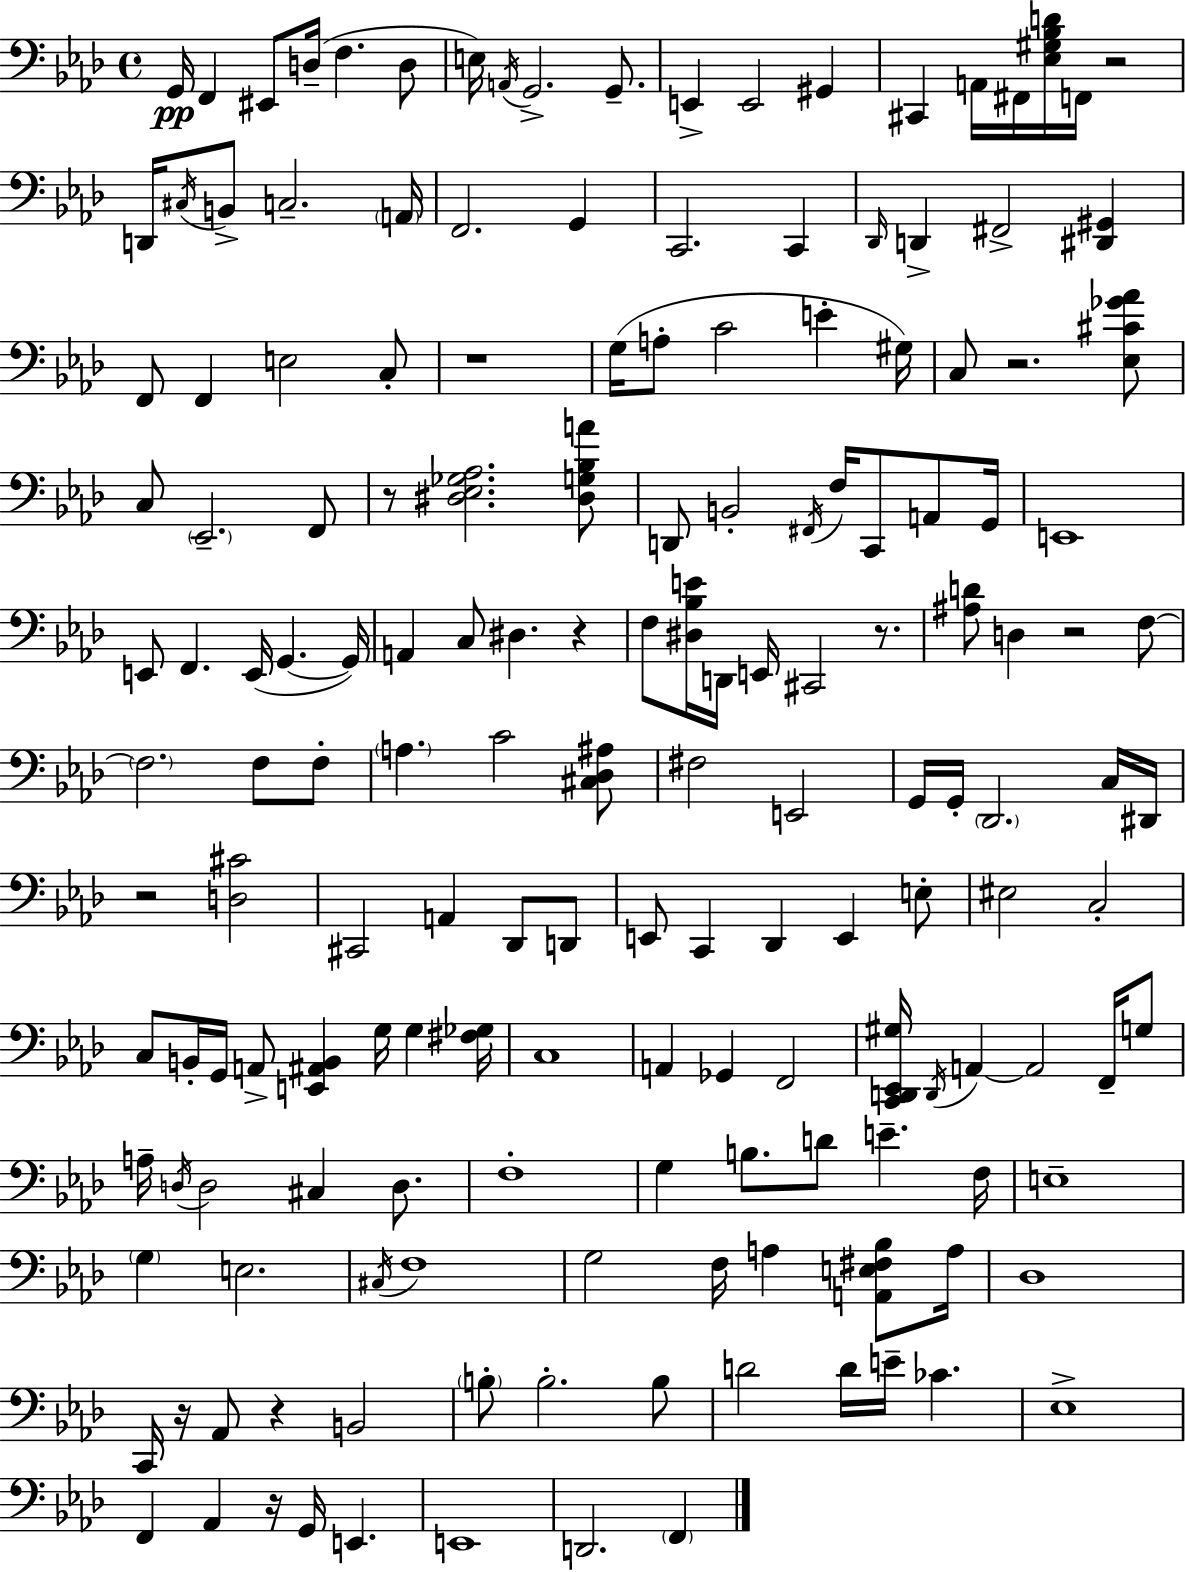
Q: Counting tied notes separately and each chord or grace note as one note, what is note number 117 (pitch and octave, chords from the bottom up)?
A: D3